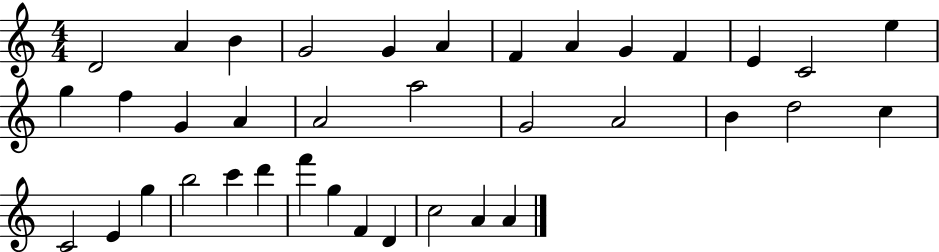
X:1
T:
M:4/4
L:1/8
K:C
D4 A2 B2 | G4 G2 A2 | F2 A2 G2 F2 | E2 C4 e2 |
g2 f2 G2 A2 | A4 a4 | G4 A4 | B2 d4 c2 |
C4 E2 g2 | b4 c'2 d'2 | f'2 g2 F2 D2 | c4 A2 A2 |]